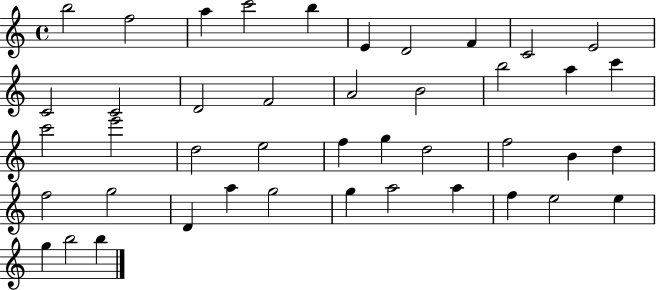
{
  \clef treble
  \time 4/4
  \defaultTimeSignature
  \key c \major
  b''2 f''2 | a''4 c'''2 b''4 | e'4 d'2 f'4 | c'2 e'2 | \break c'2 c'2 | d'2 f'2 | a'2 b'2 | b''2 a''4 c'''4 | \break c'''2 e'''2 | d''2 e''2 | f''4 g''4 d''2 | f''2 b'4 d''4 | \break f''2 g''2 | d'4 a''4 g''2 | g''4 a''2 a''4 | f''4 e''2 e''4 | \break g''4 b''2 b''4 | \bar "|."
}